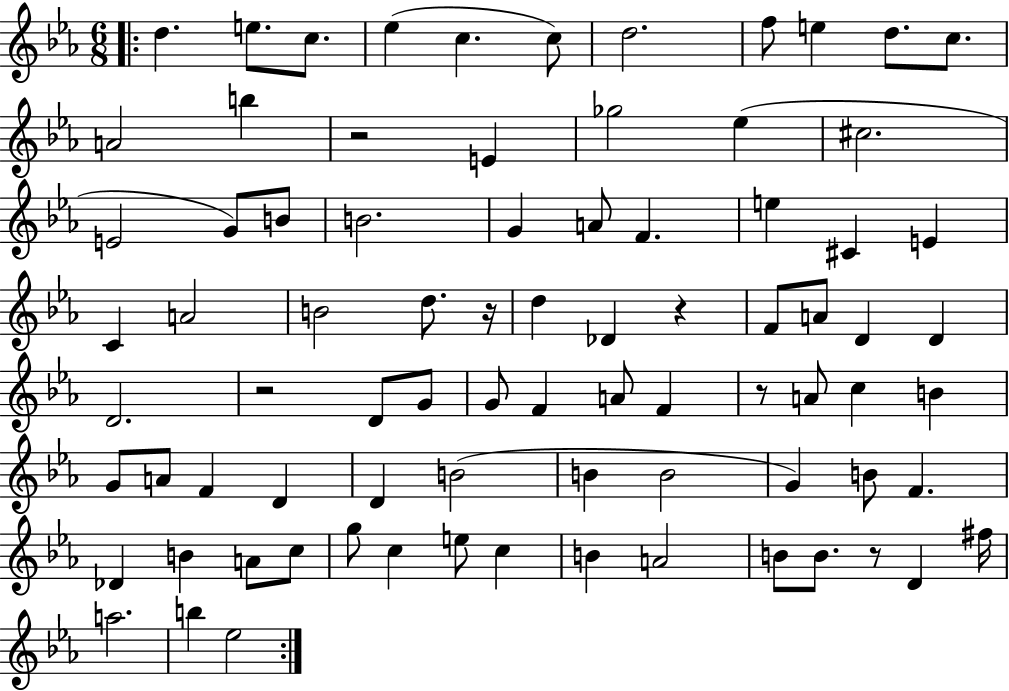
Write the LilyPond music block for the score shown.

{
  \clef treble
  \numericTimeSignature
  \time 6/8
  \key ees \major
  \repeat volta 2 { \bar ".|:" d''4. e''8. c''8. | ees''4( c''4. c''8) | d''2. | f''8 e''4 d''8. c''8. | \break a'2 b''4 | r2 e'4 | ges''2 ees''4( | cis''2. | \break e'2 g'8) b'8 | b'2. | g'4 a'8 f'4. | e''4 cis'4 e'4 | \break c'4 a'2 | b'2 d''8. r16 | d''4 des'4 r4 | f'8 a'8 d'4 d'4 | \break d'2. | r2 d'8 g'8 | g'8 f'4 a'8 f'4 | r8 a'8 c''4 b'4 | \break g'8 a'8 f'4 d'4 | d'4 b'2( | b'4 b'2 | g'4) b'8 f'4. | \break des'4 b'4 a'8 c''8 | g''8 c''4 e''8 c''4 | b'4 a'2 | b'8 b'8. r8 d'4 fis''16 | \break a''2. | b''4 ees''2 | }
}